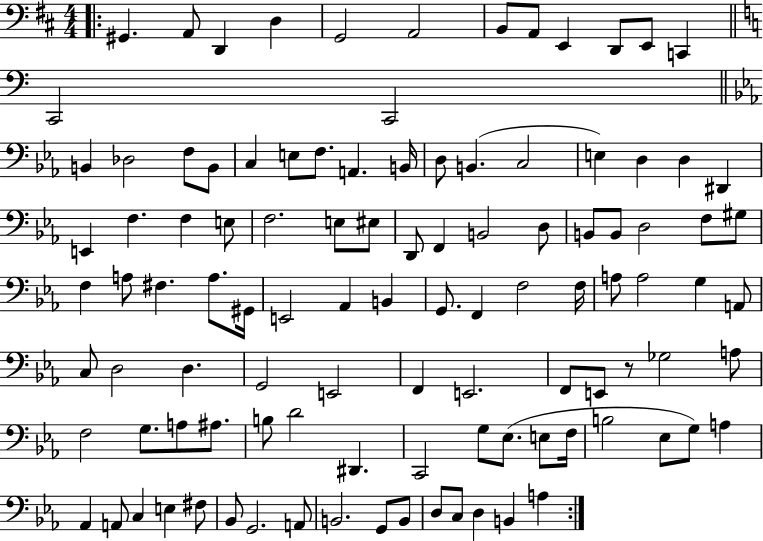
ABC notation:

X:1
T:
M:4/4
L:1/8
K:D clef=bass
|: ^G,,3 A,, D,,2 D,2 | G,,4 A,,4 | B,, A,, E,,2 D,, E,, =C,,2 ||
K:C clef=bass
C,,4 C,,4 ||
K:Eb clef=bass
=B,,2 _D,4 F, =B,, | C,2 =E, F,3/2 =A,,3 =B,,/2 | D, (=B,,3 C,4 | =E,2) D,2 D,2 ^D,,2 |
=E,,2 F,3 F,2 =E, | F,6 =E, ^E, | D,, F,,2 =B,,4 D, | =B,, =B,, D,4 F, ^G, |
F,2 =A, ^F,3 =A,3/2 ^G,,/2 | =E,,4 A,,2 =B,,2 | G,,3/2 F,,2 F,4 F,/2 | =A, =A,4 G,2 =A,, |
C, D,4 D,3 | G,,4 =E,,4 | F,,2 =E,,6 | F,, =E,, z _G,4 =A, |
F,4 G,3/2 =A, ^A,3/2 | =B, D4 ^D,,3 | C,,4 G, (E,3/2 =E, F,/2 | =B,4 E, G,) =A,2 |
A,,2 =A,, C,2 =E,2 ^F, | B,, G,,6 =A,, | =B,,6 G,, =B,, | D, C, D,2 =B,,2 =A,2 :|